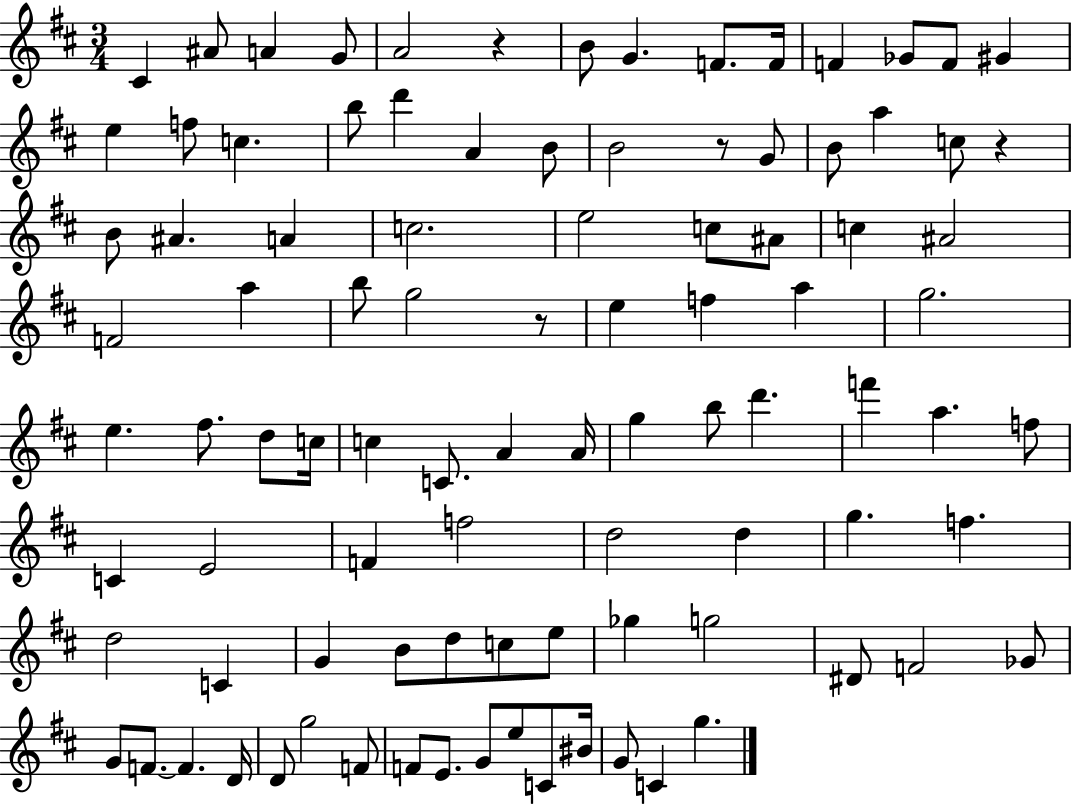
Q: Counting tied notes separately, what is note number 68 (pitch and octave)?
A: B4